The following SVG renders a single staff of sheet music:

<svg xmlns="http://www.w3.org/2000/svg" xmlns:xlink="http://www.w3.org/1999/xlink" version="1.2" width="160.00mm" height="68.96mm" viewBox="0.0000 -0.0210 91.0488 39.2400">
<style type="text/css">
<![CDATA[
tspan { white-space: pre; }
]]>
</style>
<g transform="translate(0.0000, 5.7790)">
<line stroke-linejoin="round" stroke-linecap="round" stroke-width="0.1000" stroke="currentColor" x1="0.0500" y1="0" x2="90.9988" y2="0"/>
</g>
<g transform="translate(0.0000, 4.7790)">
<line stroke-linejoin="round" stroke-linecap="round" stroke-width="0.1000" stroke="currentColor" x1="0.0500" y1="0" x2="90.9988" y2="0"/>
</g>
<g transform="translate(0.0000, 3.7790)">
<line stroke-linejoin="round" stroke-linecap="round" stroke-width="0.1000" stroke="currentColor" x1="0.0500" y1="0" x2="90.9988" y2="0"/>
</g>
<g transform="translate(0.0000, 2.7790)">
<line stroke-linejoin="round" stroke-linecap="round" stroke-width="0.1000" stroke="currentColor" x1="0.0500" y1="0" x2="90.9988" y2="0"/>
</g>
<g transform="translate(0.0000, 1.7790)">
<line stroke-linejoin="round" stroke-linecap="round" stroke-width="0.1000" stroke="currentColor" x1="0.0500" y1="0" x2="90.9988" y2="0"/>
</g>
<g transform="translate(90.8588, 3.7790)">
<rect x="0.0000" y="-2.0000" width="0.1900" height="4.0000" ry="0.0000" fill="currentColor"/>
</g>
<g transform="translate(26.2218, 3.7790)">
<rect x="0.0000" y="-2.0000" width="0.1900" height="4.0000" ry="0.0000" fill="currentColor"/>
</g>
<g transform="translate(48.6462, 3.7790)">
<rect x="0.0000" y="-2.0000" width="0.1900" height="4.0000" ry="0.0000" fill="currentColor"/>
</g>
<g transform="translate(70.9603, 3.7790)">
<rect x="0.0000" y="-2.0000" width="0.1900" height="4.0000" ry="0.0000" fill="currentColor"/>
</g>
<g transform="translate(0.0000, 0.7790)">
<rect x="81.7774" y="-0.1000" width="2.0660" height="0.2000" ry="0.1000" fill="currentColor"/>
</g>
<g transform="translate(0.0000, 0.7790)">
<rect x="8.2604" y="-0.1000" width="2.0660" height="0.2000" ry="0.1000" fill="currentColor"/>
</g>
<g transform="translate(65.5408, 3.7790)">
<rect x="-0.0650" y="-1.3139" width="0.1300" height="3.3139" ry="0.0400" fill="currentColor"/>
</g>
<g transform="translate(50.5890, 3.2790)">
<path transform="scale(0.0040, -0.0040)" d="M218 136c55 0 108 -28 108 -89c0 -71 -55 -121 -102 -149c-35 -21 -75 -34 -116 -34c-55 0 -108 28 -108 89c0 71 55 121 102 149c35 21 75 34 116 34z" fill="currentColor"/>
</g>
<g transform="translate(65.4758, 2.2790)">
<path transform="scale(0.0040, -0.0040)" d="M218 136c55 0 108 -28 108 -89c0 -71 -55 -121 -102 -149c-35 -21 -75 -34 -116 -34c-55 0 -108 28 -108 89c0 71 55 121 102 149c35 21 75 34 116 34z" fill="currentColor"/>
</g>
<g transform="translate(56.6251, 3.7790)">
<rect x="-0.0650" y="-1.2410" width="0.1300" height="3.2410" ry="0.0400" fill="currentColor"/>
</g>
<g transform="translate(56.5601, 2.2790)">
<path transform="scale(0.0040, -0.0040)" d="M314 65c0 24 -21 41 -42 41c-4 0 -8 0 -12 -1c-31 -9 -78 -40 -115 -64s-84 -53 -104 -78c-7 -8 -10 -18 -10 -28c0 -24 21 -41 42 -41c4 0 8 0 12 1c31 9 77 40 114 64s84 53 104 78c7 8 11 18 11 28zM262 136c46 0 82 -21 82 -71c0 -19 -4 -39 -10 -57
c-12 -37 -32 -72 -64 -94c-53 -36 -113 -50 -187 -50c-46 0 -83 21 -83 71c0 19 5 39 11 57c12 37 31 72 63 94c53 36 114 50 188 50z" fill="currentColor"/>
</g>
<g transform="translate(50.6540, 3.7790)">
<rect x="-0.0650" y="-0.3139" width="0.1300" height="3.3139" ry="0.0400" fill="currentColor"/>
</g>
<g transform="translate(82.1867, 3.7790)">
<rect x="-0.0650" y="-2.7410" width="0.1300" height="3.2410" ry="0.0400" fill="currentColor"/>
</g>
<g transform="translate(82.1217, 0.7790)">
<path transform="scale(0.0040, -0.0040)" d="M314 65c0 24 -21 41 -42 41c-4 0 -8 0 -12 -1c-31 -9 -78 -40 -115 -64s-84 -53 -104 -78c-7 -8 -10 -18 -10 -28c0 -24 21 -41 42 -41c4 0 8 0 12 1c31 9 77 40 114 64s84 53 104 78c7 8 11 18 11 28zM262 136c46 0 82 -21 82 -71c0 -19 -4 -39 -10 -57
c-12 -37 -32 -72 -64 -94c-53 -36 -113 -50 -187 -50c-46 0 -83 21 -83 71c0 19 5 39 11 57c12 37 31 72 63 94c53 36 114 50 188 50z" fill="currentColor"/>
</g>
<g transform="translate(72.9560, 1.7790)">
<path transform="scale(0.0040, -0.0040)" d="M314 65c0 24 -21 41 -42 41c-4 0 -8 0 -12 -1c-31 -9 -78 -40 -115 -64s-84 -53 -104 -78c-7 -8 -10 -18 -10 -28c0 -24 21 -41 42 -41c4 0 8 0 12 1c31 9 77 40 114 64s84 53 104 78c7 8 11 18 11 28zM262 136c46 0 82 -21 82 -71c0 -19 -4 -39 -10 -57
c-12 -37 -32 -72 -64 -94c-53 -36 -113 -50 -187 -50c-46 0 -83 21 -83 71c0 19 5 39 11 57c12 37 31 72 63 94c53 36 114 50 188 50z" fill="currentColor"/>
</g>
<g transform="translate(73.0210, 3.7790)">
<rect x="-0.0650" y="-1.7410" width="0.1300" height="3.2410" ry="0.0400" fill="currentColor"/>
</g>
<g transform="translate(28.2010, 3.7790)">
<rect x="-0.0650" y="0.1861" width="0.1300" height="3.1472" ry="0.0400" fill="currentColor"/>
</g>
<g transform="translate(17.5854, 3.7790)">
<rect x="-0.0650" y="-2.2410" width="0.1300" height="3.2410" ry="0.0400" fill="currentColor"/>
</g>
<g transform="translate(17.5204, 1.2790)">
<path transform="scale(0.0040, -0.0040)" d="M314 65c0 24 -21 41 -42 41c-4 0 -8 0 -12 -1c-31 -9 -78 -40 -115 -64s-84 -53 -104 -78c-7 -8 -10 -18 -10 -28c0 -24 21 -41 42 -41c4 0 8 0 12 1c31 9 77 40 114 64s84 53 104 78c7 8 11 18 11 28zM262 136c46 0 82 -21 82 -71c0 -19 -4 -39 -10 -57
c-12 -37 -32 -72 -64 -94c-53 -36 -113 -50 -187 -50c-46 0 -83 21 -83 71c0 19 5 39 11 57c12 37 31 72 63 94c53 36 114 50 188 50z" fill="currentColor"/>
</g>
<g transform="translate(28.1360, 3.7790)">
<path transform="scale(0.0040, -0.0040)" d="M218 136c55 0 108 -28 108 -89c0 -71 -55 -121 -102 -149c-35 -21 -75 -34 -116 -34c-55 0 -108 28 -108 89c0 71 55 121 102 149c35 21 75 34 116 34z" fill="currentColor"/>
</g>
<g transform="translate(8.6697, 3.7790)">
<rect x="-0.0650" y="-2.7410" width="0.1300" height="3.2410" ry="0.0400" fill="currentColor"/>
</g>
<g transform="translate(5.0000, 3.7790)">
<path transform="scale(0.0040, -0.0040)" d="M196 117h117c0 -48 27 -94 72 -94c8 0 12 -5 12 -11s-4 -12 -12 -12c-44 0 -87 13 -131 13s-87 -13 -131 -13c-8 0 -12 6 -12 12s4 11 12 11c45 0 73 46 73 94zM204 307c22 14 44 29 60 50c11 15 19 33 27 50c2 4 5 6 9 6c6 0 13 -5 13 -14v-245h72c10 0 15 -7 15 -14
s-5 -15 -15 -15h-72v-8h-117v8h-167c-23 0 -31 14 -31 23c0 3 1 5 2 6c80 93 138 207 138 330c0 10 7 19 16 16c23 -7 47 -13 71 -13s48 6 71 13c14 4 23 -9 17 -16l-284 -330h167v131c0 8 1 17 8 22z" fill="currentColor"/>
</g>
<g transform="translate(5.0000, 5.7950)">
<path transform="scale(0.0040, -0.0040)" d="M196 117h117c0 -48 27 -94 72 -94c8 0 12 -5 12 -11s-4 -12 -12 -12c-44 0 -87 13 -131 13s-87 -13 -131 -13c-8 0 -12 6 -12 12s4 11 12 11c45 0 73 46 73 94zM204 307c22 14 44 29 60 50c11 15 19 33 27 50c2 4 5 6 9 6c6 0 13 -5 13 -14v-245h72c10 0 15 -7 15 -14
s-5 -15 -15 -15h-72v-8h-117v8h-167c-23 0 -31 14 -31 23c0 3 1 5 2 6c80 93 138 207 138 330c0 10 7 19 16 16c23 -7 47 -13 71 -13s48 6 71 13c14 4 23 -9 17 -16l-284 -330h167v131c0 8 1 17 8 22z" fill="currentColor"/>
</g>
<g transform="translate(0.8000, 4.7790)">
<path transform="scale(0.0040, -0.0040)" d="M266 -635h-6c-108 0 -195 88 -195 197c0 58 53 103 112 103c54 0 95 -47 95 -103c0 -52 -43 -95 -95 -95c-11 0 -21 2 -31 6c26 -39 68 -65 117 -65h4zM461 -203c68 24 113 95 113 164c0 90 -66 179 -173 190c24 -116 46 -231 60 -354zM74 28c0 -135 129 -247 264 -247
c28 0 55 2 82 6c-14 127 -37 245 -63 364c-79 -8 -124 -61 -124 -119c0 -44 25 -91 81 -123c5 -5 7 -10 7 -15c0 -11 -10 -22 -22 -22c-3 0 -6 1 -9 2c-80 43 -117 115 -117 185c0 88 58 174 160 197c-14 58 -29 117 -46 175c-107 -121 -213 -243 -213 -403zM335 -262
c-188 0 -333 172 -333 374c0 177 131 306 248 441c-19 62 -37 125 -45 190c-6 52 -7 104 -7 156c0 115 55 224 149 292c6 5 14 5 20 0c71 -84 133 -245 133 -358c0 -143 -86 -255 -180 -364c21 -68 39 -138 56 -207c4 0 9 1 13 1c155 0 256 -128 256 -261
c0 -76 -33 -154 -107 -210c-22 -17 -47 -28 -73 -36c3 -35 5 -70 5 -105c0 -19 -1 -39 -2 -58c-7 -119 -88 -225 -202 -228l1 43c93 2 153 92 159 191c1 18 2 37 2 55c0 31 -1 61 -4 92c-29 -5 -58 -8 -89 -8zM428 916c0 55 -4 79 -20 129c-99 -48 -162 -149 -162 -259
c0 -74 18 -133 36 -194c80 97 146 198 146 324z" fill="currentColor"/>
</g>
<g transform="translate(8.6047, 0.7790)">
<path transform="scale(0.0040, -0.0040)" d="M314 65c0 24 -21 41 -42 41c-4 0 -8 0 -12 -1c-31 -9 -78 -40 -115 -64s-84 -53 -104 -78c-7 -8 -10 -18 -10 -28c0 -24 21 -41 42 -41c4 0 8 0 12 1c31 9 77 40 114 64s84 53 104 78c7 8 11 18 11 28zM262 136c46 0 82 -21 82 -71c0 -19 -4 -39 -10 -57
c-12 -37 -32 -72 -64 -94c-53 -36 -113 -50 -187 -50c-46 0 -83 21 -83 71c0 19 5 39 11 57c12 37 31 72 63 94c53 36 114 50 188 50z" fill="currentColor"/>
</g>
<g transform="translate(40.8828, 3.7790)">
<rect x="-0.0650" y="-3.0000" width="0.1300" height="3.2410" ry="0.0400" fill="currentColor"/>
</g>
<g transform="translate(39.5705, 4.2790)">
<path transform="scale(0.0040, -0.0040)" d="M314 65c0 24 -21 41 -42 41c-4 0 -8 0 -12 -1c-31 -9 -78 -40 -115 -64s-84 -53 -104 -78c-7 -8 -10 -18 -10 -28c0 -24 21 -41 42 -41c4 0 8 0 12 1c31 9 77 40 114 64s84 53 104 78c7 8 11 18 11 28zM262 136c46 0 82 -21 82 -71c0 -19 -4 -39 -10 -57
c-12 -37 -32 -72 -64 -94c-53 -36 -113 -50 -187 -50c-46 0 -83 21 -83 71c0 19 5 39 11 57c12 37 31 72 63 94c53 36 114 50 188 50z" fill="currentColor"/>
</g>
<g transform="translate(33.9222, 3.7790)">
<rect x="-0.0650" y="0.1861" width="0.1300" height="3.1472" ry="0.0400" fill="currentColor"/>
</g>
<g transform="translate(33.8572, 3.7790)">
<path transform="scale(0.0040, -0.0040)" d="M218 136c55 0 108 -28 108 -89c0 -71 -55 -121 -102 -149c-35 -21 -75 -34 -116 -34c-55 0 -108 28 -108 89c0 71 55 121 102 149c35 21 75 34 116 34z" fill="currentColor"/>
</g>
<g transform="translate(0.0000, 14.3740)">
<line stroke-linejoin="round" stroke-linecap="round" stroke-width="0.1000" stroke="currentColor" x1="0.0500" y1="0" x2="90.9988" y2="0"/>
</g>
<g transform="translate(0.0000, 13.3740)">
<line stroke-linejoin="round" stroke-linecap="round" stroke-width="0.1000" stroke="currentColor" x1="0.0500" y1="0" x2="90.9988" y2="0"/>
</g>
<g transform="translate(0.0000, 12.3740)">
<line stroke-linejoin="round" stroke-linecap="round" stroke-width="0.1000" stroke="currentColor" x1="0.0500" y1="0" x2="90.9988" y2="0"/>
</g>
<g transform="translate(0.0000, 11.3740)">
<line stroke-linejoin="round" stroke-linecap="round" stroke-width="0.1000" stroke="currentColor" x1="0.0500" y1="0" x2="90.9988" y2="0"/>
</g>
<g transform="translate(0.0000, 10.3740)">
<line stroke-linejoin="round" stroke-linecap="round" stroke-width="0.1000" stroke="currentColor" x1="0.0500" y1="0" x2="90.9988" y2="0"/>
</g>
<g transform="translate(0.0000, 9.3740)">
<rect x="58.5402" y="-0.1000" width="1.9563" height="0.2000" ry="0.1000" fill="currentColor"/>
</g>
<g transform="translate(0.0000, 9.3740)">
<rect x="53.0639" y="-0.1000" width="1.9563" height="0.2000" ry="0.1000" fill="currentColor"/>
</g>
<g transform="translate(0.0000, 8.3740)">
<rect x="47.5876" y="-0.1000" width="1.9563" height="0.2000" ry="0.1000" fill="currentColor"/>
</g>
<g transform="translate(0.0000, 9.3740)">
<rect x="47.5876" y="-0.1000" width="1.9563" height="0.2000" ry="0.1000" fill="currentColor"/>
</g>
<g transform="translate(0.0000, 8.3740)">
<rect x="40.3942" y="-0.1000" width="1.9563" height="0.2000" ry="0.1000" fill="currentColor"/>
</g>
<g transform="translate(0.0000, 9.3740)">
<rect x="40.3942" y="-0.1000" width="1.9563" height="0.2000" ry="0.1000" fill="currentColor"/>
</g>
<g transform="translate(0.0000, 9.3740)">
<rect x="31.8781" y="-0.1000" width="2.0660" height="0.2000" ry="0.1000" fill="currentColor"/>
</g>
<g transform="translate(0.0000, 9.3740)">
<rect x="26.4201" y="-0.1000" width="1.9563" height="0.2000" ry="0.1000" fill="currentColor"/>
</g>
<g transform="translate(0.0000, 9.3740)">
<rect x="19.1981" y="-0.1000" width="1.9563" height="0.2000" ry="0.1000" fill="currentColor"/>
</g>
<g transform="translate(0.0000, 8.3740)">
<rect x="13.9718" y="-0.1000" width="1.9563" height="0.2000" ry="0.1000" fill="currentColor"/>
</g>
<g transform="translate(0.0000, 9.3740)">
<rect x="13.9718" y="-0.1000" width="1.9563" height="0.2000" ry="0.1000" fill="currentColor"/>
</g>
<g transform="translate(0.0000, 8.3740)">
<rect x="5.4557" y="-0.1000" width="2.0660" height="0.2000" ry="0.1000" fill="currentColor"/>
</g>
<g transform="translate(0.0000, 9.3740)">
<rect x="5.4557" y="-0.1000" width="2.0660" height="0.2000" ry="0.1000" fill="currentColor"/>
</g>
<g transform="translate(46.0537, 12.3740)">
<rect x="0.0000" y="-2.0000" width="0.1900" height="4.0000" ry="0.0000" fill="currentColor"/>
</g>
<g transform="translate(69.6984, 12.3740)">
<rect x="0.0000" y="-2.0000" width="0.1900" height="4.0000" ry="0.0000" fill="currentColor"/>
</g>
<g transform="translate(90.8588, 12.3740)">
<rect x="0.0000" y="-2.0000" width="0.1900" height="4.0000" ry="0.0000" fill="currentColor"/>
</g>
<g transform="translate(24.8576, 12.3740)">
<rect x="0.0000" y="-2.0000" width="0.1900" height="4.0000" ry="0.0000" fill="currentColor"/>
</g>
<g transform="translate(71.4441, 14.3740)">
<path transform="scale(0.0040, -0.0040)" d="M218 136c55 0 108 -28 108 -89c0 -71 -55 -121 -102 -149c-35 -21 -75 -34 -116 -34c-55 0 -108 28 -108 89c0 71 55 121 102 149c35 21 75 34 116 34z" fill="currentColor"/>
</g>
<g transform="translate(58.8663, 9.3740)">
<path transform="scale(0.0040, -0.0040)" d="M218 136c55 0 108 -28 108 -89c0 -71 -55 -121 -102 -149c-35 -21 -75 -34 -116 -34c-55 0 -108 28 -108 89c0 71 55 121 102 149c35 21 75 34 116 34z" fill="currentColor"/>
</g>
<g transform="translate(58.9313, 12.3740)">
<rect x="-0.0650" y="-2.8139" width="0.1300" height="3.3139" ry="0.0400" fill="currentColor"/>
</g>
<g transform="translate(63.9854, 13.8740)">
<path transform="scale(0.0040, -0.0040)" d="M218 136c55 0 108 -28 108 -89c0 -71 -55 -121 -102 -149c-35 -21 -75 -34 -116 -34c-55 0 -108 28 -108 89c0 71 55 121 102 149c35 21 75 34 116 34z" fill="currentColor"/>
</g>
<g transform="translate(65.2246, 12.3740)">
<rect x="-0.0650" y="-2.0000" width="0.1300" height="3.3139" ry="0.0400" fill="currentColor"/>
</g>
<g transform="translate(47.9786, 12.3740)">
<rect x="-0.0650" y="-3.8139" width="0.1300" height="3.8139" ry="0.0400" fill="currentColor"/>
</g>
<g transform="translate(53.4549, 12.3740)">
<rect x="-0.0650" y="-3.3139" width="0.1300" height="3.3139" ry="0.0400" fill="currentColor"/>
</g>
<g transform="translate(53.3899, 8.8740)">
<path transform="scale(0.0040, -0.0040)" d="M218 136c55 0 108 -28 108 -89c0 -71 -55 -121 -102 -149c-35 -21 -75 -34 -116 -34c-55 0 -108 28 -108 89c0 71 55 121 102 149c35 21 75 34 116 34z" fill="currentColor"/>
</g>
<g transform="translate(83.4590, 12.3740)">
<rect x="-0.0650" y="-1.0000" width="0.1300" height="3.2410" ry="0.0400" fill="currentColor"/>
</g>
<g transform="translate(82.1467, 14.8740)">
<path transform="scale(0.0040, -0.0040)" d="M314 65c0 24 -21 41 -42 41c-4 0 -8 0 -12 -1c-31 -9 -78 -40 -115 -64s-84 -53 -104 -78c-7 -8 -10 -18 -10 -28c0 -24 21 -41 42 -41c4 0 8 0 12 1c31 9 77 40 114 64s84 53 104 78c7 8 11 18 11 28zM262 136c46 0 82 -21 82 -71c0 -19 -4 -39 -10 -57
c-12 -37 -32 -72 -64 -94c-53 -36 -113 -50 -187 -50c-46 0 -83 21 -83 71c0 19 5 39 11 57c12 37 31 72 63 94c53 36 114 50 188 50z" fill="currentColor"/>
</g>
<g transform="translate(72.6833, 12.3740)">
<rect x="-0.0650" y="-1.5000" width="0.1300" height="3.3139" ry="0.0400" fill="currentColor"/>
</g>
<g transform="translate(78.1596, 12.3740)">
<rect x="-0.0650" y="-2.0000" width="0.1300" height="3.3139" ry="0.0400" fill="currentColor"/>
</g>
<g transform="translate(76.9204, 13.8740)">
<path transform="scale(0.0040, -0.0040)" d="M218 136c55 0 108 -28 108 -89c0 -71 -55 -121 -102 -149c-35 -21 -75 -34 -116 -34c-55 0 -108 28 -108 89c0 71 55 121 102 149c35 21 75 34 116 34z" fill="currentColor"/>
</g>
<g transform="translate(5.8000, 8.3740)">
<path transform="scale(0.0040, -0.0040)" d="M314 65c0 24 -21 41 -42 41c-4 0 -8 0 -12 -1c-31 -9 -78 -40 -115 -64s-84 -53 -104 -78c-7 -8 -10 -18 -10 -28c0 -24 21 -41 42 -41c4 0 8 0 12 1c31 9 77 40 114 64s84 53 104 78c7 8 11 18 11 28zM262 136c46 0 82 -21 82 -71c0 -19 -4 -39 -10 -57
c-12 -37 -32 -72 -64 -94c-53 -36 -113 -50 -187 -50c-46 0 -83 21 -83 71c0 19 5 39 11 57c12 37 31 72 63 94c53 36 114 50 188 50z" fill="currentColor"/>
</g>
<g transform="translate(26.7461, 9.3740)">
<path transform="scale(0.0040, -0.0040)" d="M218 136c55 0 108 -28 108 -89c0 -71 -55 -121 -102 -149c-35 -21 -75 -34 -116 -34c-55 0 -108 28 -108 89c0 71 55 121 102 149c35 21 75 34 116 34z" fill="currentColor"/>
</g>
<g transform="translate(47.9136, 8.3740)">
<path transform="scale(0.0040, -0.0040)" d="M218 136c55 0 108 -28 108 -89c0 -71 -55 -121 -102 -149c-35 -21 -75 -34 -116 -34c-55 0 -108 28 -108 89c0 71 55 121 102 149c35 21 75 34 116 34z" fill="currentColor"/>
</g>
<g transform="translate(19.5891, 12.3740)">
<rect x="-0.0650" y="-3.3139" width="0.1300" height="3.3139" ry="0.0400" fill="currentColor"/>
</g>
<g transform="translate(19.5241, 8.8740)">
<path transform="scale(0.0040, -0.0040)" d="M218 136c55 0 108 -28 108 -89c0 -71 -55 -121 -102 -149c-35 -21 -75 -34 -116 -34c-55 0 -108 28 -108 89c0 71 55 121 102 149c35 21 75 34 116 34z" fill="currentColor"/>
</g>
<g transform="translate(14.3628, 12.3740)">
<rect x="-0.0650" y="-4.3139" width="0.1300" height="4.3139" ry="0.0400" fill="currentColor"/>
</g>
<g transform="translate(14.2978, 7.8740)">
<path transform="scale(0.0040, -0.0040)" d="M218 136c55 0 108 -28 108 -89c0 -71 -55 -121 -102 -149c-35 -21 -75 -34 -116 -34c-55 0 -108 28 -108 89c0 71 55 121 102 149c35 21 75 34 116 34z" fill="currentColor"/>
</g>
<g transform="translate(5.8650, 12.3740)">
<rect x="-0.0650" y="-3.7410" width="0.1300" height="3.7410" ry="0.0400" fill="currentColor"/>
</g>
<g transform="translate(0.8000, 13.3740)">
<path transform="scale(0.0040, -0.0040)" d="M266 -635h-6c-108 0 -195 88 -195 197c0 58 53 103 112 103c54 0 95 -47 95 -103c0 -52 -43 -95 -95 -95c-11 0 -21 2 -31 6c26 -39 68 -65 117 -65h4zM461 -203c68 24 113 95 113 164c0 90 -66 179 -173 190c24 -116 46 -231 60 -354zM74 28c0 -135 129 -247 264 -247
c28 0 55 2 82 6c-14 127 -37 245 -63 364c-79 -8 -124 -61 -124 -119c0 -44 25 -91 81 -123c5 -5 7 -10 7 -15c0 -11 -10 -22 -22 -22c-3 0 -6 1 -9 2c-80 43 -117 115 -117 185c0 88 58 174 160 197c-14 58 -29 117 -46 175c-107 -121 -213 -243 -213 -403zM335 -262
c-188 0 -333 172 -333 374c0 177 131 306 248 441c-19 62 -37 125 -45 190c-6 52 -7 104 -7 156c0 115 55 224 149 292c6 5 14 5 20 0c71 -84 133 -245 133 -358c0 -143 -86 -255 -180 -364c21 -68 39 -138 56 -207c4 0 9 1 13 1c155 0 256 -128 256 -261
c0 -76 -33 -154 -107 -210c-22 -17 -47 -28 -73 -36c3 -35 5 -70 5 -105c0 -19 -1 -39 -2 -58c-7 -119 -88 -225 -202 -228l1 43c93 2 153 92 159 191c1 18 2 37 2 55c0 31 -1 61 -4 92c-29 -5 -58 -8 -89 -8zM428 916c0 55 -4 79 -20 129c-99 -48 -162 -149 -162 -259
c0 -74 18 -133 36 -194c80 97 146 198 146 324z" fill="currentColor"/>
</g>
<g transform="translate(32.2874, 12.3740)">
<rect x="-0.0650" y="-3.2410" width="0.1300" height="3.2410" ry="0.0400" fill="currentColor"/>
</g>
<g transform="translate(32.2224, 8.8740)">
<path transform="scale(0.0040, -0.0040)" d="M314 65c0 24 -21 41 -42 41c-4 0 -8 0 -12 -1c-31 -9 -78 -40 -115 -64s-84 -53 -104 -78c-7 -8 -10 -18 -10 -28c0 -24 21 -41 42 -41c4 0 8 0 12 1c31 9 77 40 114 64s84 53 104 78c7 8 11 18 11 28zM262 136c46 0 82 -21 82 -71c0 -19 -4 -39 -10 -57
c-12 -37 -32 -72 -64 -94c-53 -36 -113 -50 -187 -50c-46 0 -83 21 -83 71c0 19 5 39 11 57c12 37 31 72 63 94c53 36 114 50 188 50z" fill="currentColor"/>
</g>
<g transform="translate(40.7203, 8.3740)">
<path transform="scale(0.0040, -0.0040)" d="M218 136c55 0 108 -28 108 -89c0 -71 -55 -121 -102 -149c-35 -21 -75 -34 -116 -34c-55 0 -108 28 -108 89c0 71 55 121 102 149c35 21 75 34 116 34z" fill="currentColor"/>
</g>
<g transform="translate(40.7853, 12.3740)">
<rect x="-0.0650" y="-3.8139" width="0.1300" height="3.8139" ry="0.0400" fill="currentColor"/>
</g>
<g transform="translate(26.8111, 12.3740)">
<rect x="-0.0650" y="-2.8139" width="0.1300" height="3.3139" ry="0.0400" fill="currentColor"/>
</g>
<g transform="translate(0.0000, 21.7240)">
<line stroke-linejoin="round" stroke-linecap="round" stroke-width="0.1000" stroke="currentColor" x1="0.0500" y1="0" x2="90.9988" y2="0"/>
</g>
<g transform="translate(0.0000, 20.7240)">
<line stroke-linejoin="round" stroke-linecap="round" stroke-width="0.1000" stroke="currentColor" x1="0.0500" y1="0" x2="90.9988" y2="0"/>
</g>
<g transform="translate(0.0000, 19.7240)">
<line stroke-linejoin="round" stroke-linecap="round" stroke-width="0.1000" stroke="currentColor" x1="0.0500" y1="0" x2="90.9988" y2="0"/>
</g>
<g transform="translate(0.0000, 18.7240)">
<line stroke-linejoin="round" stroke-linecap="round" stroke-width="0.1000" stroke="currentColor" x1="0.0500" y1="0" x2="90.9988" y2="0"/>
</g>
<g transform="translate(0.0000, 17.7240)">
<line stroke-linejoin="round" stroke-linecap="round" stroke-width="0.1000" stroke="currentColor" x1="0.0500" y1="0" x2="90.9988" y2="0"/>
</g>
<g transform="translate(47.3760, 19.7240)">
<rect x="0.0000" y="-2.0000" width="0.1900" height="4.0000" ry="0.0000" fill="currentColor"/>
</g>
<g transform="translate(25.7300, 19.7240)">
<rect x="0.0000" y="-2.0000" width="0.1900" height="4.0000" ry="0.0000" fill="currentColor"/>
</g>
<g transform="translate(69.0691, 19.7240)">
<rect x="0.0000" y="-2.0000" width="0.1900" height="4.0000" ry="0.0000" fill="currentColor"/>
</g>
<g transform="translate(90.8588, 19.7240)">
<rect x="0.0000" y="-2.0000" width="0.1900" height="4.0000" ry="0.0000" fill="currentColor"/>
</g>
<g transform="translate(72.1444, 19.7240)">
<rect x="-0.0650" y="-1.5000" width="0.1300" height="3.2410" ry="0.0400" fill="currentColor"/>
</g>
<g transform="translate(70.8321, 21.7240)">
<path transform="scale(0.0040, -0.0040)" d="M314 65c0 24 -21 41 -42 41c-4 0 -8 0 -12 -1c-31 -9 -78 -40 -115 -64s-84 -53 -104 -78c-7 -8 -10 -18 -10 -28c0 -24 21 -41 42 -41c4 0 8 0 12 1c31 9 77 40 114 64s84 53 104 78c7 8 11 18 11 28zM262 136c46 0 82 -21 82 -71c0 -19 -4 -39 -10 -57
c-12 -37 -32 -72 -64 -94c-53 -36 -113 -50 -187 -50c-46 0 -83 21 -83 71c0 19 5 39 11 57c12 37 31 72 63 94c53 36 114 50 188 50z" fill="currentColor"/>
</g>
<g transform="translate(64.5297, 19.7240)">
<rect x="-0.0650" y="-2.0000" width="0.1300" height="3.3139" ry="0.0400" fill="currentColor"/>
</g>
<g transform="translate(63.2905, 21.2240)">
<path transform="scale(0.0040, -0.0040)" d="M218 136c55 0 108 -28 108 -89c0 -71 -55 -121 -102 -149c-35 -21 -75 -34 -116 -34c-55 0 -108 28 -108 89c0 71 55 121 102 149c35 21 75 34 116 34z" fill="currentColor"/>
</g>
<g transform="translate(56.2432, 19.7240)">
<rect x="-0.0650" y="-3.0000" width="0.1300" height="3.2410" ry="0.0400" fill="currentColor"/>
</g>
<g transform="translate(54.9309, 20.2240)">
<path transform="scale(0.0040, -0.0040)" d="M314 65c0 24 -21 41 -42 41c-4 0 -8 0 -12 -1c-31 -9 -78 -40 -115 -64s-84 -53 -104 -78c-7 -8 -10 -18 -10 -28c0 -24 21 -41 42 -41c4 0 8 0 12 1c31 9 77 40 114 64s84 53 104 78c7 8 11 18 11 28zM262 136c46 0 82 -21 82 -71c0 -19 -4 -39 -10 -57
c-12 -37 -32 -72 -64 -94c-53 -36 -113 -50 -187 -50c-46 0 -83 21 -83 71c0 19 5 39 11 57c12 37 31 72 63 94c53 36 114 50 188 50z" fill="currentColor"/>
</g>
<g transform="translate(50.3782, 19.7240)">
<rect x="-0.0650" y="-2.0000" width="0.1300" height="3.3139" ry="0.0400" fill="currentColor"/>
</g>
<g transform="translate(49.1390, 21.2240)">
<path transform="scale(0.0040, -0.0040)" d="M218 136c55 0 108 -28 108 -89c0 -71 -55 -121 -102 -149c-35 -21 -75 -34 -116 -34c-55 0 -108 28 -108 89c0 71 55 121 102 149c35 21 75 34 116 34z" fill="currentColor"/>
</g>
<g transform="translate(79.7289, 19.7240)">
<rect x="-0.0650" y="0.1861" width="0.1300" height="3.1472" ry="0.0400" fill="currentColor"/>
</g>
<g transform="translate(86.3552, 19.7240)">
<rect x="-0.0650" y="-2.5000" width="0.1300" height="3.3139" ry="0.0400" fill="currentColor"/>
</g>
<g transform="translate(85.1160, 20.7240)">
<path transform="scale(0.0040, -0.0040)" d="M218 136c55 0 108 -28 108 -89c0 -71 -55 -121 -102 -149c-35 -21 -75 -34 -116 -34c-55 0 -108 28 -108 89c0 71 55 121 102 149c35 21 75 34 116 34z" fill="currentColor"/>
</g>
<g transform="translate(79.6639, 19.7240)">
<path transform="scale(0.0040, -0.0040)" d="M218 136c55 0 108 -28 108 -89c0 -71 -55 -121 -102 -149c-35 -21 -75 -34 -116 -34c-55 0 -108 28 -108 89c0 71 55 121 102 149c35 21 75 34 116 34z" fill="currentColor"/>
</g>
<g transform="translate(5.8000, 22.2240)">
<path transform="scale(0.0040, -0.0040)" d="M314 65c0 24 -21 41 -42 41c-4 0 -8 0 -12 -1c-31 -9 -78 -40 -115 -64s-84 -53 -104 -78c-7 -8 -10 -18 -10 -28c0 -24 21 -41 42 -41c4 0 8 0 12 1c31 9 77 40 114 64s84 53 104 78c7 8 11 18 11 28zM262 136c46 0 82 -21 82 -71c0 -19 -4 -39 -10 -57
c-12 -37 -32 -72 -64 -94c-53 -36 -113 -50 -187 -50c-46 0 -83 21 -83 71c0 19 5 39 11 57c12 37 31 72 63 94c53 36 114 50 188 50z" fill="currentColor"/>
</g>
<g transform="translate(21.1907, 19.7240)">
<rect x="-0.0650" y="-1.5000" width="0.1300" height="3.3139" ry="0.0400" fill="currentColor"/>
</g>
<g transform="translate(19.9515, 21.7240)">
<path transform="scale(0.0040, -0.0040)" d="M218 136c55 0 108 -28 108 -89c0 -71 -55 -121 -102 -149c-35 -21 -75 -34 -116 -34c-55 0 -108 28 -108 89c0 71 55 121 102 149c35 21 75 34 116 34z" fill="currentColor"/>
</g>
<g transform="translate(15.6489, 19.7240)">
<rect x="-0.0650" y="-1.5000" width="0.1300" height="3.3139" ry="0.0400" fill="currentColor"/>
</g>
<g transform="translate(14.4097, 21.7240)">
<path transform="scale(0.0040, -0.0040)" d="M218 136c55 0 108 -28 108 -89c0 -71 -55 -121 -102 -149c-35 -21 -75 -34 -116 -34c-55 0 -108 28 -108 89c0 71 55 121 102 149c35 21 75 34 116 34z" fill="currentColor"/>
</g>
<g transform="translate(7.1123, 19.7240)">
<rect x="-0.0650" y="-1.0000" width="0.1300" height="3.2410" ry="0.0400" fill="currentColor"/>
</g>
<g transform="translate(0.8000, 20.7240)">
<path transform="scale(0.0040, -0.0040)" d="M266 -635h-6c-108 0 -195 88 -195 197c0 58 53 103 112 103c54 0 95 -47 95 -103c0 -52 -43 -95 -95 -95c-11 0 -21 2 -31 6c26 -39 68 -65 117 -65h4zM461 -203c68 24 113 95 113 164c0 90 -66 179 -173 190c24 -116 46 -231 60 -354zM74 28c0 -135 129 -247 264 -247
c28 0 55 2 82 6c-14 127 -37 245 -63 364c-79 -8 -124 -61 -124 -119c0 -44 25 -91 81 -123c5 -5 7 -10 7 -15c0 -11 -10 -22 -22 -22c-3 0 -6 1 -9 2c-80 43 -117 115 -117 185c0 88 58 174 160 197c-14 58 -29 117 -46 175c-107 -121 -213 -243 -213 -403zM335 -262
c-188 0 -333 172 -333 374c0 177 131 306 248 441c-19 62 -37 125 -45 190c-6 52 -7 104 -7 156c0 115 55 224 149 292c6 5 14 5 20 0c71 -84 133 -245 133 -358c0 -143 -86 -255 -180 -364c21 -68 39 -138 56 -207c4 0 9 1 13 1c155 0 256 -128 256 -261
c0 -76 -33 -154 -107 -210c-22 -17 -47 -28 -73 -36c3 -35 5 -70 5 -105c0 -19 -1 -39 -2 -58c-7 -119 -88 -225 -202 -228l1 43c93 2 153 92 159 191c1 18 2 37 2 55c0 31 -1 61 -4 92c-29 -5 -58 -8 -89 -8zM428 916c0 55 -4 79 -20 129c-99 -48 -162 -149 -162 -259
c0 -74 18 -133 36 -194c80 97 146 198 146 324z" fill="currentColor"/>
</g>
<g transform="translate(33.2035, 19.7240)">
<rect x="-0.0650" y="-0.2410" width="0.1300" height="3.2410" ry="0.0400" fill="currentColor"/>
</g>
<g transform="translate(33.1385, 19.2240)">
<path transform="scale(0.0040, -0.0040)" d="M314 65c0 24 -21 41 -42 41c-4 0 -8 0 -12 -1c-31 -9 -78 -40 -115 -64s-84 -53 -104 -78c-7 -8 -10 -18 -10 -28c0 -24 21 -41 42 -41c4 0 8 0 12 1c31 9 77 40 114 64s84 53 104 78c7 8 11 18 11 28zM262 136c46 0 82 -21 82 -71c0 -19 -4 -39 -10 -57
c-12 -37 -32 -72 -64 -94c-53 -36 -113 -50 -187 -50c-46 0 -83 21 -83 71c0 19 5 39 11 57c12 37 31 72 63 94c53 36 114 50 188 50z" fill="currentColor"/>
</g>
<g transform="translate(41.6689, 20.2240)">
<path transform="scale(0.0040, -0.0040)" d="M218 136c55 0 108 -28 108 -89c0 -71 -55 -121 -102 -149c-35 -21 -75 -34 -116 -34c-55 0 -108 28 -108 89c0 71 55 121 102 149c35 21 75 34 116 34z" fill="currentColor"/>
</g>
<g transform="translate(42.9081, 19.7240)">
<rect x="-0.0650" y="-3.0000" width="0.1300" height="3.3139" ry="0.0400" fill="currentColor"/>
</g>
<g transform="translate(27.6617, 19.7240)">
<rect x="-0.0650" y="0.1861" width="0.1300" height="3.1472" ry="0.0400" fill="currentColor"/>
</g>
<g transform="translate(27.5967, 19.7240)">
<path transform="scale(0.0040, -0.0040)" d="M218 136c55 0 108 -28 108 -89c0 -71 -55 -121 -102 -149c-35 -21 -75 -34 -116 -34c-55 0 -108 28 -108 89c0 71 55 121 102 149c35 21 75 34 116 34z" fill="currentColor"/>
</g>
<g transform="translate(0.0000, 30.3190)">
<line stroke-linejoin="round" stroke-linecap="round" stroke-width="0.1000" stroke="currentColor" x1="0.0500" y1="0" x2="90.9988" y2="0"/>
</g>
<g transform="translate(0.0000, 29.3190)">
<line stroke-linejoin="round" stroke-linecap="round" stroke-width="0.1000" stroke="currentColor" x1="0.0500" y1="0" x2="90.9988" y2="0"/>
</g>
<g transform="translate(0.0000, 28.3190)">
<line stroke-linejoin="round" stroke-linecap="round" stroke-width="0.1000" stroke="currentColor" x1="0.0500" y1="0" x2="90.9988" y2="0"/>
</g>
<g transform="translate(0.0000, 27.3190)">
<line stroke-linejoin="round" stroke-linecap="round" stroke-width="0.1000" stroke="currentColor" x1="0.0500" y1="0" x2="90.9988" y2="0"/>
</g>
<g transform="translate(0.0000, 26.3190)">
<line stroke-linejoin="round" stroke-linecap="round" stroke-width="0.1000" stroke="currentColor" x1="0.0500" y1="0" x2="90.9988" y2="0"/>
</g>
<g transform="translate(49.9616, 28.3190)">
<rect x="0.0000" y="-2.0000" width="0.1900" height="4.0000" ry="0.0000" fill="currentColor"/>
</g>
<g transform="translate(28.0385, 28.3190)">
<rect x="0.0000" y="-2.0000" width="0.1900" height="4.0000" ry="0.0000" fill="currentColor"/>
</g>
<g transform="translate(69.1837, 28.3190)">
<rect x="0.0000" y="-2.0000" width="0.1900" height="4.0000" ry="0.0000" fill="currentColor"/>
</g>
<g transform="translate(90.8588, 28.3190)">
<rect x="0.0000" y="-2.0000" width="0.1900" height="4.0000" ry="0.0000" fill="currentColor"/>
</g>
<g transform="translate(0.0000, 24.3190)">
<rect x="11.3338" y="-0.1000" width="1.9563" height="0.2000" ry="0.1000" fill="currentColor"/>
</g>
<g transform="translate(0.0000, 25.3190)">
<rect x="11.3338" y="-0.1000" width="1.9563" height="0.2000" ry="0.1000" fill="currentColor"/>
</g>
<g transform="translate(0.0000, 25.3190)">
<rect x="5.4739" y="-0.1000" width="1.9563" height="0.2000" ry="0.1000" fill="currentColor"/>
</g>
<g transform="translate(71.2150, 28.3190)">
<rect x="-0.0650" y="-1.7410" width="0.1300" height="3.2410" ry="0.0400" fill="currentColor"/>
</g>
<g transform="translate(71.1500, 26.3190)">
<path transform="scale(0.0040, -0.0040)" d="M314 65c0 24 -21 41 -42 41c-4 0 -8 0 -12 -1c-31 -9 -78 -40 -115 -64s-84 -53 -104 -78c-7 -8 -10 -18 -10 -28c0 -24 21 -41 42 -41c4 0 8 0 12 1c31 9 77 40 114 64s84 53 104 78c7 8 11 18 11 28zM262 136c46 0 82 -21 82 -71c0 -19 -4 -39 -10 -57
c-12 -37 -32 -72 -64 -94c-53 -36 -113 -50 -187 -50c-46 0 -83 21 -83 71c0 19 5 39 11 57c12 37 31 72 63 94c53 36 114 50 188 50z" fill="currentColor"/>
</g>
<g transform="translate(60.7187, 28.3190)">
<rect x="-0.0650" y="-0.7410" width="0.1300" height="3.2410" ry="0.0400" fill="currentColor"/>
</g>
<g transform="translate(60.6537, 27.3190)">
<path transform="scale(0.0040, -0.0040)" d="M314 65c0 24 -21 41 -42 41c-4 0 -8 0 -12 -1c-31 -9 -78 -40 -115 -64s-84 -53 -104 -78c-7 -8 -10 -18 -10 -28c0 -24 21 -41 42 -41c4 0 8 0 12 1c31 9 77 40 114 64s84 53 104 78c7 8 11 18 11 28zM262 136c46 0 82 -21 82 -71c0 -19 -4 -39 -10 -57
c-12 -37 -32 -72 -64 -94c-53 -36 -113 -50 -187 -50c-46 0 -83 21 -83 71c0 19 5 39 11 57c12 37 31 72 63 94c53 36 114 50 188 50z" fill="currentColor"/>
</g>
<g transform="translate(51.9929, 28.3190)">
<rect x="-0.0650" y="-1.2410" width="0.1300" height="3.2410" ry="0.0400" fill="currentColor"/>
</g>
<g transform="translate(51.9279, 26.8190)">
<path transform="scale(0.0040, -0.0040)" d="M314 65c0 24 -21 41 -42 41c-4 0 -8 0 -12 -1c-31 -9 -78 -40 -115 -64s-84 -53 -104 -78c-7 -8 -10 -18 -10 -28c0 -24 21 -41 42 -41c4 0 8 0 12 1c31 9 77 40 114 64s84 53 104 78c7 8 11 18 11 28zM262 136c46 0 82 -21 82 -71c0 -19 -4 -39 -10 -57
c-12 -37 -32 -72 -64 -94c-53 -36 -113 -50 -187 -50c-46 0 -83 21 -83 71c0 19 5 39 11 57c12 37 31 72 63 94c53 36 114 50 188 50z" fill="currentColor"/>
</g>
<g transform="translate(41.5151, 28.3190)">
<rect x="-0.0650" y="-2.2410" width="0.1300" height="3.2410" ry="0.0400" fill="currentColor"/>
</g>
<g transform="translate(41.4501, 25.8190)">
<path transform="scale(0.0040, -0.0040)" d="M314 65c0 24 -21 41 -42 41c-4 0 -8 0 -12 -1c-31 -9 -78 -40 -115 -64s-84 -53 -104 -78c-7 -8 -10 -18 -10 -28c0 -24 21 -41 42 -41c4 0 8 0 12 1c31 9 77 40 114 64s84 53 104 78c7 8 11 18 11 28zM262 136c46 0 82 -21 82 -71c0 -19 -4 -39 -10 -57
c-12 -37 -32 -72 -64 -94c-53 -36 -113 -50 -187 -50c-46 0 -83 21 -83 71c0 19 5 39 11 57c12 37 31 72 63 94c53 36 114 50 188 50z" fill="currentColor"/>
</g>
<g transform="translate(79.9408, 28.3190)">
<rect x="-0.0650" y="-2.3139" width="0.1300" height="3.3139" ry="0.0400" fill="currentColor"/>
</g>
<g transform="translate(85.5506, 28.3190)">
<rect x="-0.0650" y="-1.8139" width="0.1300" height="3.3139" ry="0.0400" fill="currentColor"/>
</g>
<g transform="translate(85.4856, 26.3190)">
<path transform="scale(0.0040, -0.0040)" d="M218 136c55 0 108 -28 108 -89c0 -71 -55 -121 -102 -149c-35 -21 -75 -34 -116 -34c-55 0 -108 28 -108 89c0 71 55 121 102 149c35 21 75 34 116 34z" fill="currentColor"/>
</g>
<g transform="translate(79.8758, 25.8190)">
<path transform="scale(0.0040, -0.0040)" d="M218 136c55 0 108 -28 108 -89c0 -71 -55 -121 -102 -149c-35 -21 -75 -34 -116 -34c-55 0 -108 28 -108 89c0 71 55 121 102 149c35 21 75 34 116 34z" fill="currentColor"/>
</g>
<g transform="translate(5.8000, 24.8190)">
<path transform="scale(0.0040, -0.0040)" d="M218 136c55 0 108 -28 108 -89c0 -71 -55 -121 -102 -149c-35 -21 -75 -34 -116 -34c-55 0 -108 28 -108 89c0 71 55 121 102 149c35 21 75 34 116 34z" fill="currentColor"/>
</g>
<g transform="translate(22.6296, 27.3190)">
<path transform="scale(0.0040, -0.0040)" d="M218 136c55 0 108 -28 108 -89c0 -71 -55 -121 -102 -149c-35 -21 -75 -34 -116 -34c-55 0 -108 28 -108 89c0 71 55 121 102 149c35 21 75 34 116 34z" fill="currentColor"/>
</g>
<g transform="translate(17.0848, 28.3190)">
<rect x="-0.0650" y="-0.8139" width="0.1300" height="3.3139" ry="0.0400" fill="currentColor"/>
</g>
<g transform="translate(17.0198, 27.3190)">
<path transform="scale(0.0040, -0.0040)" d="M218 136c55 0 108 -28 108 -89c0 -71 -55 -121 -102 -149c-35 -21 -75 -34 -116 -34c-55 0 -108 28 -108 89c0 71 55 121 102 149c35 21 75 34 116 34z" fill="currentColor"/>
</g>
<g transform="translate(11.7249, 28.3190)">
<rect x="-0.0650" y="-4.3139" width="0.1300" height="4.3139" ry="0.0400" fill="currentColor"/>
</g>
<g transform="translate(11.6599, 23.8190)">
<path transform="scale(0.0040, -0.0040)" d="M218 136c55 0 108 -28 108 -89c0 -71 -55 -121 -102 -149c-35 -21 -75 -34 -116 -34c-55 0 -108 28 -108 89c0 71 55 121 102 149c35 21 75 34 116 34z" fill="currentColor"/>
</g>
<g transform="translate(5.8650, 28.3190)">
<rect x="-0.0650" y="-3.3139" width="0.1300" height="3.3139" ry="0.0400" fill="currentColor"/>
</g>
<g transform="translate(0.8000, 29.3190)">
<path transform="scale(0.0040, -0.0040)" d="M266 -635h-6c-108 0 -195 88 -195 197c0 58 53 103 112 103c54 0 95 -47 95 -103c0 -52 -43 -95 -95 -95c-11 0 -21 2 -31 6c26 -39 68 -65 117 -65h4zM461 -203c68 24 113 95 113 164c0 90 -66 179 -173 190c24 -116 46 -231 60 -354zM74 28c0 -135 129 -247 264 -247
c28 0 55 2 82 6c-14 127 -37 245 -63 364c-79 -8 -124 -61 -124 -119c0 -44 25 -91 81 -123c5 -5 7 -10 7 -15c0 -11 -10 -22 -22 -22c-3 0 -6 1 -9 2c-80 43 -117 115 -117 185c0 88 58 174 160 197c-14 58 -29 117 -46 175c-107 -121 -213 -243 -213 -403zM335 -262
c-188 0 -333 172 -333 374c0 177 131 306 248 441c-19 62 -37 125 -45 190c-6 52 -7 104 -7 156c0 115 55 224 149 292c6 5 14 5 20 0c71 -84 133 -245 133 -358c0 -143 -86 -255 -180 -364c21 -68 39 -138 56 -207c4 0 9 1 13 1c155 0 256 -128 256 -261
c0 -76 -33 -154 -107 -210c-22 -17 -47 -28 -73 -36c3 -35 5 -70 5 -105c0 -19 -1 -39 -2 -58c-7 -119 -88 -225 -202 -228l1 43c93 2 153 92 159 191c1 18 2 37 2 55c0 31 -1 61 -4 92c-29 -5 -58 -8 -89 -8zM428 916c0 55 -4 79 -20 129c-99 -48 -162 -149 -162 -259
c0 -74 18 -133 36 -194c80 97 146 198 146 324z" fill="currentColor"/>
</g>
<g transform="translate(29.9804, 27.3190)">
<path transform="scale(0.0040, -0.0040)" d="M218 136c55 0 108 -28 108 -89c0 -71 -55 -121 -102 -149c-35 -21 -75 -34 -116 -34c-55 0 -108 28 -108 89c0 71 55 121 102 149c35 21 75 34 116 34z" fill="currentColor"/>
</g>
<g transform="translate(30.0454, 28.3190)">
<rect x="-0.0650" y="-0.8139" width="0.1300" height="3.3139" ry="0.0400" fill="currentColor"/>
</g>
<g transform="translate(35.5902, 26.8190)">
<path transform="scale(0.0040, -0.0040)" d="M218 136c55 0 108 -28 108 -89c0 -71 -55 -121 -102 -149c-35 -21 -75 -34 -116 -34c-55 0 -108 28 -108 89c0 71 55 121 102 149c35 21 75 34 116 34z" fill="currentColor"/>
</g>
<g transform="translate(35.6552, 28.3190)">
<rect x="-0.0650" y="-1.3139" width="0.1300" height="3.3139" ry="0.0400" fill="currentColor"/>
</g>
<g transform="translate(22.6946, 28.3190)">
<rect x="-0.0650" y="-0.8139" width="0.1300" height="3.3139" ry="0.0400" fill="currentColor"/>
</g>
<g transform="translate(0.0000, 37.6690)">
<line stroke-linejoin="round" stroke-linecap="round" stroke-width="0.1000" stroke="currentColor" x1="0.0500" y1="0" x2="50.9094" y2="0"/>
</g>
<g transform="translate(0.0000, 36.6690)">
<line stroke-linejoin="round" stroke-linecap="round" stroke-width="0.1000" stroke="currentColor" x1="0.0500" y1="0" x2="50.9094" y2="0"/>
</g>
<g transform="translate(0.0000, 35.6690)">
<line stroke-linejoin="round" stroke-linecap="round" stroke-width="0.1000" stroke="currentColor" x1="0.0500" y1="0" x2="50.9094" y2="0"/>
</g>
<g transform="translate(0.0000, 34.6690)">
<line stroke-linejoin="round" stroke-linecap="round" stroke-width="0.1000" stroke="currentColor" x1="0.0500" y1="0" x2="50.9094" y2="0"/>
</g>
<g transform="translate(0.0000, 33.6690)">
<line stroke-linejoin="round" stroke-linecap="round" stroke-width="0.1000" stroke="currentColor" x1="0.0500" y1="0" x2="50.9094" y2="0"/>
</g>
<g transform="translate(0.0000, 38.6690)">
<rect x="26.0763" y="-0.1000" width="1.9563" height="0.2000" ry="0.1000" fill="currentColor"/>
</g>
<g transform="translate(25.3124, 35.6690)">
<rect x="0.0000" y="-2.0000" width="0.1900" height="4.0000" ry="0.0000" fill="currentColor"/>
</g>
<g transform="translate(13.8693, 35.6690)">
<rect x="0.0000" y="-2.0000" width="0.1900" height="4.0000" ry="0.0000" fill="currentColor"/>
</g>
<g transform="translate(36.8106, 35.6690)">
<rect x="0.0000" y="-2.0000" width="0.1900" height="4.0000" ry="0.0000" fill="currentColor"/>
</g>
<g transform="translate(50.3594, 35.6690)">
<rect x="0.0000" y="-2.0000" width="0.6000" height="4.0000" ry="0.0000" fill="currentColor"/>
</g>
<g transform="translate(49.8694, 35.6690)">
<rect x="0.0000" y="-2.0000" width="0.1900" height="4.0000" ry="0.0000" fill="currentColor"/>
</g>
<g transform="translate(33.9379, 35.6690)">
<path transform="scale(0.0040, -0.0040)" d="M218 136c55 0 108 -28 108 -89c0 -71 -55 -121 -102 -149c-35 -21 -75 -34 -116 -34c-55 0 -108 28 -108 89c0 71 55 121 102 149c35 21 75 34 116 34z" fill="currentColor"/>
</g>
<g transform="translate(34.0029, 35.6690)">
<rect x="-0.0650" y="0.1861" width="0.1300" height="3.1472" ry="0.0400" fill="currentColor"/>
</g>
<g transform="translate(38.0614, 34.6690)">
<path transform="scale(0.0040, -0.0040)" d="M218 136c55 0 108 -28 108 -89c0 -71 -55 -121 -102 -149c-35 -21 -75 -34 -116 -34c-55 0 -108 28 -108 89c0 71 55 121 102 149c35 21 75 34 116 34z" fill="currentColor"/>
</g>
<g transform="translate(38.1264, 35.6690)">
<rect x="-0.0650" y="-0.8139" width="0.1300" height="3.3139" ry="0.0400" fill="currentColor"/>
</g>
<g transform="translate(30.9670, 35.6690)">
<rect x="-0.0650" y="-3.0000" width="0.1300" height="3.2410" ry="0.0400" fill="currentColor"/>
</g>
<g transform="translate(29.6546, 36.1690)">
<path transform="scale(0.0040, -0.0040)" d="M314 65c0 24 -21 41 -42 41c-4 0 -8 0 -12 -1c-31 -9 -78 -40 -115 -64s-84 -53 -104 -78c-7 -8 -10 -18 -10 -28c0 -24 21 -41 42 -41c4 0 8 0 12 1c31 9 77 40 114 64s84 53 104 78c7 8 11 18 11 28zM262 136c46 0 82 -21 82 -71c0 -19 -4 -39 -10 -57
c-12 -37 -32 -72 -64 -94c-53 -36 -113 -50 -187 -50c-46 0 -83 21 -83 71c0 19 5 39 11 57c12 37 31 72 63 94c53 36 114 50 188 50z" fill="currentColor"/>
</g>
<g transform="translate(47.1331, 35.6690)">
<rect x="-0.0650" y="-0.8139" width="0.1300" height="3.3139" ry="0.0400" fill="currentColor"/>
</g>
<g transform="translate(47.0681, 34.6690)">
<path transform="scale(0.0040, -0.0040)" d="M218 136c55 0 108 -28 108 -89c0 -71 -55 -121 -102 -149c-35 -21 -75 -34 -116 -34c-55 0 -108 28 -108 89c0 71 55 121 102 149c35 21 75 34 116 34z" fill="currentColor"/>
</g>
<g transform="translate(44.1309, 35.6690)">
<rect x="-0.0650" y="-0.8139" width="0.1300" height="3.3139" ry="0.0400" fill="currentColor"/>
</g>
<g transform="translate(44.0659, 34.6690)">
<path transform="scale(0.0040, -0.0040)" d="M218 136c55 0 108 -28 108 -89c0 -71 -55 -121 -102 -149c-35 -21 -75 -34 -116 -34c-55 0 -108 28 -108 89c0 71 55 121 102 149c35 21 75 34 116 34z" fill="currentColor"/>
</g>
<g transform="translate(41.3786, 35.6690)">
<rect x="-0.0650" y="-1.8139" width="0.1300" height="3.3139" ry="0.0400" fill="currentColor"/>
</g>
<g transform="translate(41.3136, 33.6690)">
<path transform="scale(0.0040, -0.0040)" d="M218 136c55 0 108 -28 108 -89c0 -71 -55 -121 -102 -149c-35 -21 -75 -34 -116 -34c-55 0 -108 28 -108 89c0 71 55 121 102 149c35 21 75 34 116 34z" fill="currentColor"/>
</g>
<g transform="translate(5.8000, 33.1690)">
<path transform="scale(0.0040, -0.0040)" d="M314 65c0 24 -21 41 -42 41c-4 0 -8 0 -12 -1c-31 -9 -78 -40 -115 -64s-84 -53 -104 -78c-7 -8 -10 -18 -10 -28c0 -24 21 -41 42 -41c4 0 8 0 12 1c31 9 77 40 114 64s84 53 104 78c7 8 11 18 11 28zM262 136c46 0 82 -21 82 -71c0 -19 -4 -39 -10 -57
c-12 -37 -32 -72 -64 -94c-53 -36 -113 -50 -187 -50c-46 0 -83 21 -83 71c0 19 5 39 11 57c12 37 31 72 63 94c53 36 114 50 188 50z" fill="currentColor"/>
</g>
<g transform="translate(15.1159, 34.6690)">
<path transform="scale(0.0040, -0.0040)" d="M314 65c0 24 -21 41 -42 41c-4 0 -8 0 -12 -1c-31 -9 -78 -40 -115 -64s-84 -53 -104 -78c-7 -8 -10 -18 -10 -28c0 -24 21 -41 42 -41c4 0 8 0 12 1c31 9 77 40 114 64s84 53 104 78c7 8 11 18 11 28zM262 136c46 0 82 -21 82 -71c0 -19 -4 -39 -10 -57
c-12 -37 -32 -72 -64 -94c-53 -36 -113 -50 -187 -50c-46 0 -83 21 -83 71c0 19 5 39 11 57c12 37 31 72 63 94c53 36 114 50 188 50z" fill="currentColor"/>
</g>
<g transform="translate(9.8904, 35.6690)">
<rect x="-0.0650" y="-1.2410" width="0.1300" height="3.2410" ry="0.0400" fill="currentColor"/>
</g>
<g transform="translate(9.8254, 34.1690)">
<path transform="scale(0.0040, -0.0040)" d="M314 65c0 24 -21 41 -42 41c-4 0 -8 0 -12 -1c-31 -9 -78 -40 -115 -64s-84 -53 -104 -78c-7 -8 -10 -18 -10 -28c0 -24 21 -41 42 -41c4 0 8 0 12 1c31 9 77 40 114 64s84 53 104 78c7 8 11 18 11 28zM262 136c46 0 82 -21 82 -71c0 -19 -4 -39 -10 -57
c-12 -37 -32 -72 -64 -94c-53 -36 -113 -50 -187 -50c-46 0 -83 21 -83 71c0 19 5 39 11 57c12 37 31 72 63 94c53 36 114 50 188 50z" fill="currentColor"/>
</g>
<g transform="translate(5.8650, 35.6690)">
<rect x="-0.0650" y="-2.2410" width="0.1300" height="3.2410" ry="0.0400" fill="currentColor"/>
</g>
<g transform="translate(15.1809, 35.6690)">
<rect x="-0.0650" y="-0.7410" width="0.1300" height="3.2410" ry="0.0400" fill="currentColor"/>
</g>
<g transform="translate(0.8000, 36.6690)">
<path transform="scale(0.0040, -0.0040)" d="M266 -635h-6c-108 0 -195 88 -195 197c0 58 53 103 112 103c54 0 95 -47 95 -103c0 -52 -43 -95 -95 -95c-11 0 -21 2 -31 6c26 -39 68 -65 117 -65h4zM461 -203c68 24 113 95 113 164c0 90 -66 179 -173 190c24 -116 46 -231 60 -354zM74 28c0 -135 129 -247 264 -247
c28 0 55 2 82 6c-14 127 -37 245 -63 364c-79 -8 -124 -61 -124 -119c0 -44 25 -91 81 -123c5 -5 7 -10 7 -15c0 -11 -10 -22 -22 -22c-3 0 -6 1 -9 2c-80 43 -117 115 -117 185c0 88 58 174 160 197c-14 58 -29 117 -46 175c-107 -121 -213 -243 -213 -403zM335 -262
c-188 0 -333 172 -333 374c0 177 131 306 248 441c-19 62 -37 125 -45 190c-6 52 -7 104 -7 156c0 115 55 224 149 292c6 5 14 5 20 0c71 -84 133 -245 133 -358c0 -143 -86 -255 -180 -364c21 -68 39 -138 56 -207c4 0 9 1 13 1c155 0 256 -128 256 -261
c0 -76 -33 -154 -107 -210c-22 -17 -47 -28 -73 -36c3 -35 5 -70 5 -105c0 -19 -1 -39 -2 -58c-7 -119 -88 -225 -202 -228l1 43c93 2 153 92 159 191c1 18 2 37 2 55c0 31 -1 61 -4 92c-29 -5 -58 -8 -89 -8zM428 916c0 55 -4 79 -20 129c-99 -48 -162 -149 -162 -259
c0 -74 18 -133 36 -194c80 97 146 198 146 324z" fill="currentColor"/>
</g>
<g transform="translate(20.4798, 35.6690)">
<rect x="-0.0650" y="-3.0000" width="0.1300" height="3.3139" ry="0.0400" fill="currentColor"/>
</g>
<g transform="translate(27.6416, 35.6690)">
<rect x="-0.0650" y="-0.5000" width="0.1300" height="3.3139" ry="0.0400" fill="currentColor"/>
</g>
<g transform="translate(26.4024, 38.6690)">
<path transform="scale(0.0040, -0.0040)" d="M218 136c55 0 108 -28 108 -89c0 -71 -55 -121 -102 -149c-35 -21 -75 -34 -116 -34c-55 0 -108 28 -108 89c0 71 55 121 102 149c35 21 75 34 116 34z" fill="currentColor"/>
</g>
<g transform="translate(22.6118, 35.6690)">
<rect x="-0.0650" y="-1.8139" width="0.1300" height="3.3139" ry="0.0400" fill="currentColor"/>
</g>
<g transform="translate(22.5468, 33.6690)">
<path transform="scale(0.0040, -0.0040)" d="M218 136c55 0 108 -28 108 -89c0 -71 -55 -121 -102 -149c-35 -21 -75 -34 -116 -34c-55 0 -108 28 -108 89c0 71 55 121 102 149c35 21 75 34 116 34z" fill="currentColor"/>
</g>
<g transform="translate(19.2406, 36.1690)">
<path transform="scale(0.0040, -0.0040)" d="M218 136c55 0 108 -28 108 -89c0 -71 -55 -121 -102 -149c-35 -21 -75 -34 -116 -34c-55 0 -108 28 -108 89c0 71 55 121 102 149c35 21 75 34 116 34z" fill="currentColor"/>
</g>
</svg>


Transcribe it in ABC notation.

X:1
T:
M:4/4
L:1/8
K:C
a4 g4 | B2 B2 A4 | c2 e4 e2 | f4 a4 |
c'4 d'2 b2 | a2 b4 c'2 | c'2 b2 a2 F2 | E2 F2 D4 |
D4 E2 E2 | B2 c4 A2 | F2 A4 F2 | E4 B2 G2 |
b2 d'2 d2 d2 | d2 e2 g4 | e4 d4 | f4 g2 f2 |
g4 e4 | d4 A2 f2 | C2 A4 B2 | d2 f2 d2 d2 |]